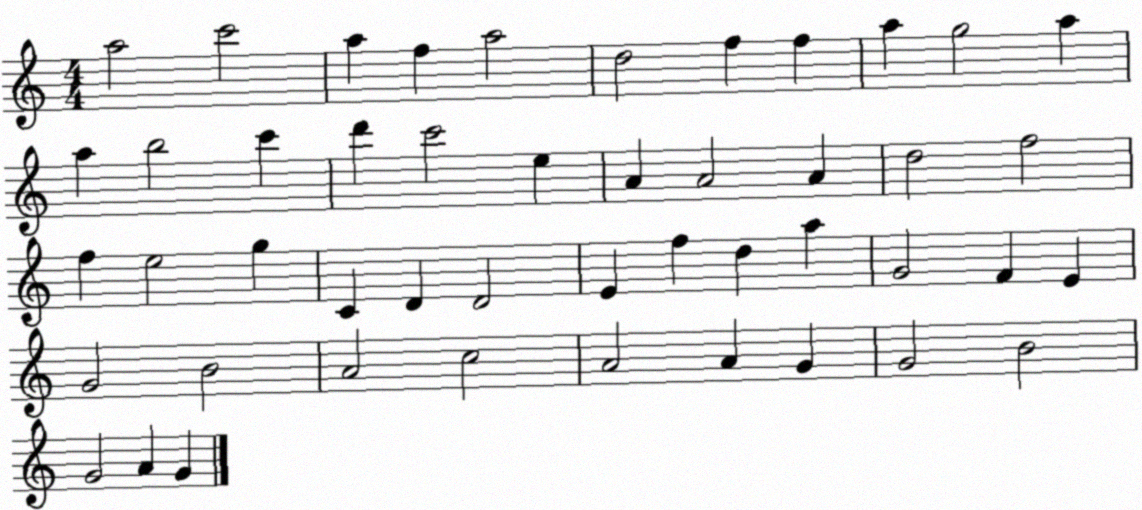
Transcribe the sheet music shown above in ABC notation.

X:1
T:
M:4/4
L:1/8
K:C
a4 c'4 | a2 f2 a4 | d4 f2 f2 | a2 g4 a2 |
a2 b4 c'2 | d'2 c'4 e2 | A2 A4 A2 | d4 f4 |
f2 e4 g2 | C2 D2 D4 | E2 f2 d2 a2 | G4 F2 E2 |
G4 B4 | A4 c4 | A4 A2 G2 | G4 B4 |
G4 A2 G2 |]